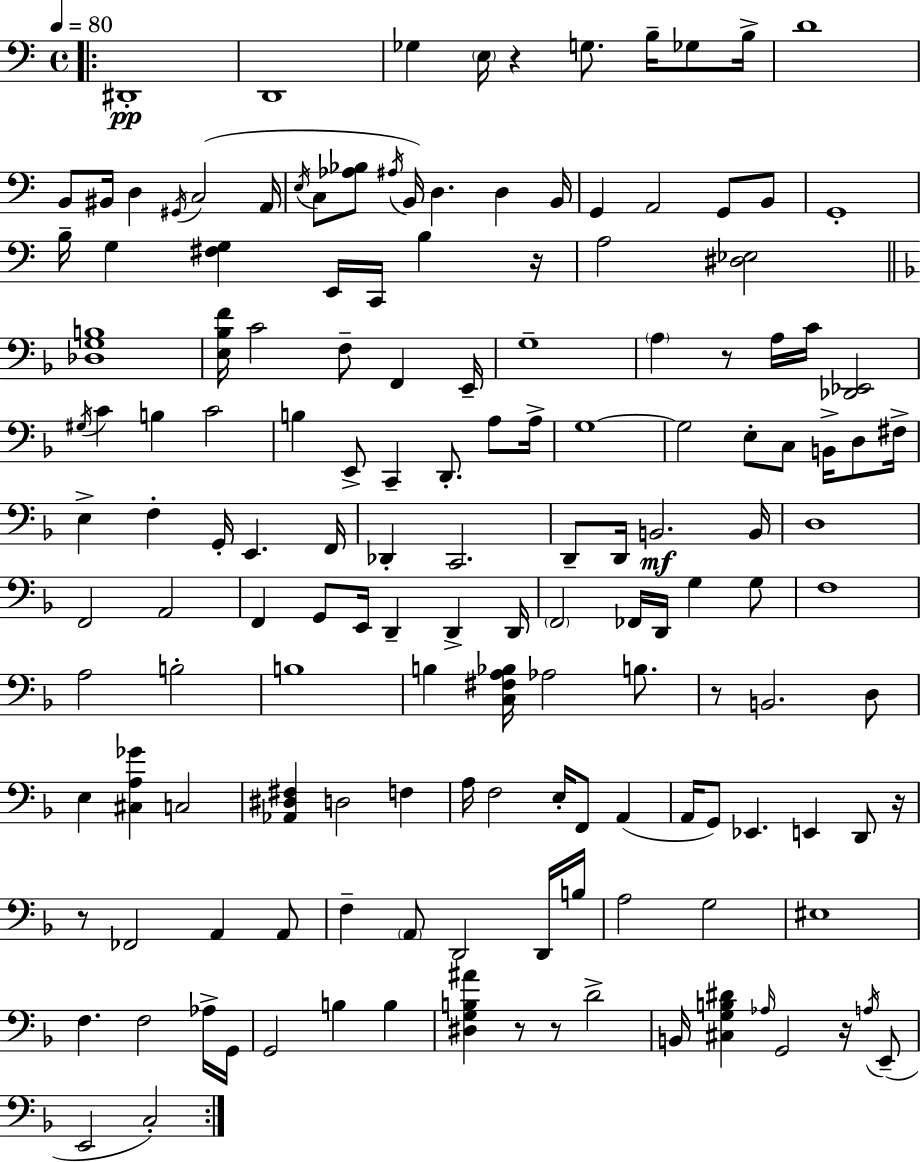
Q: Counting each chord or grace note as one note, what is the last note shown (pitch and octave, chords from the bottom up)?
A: C3